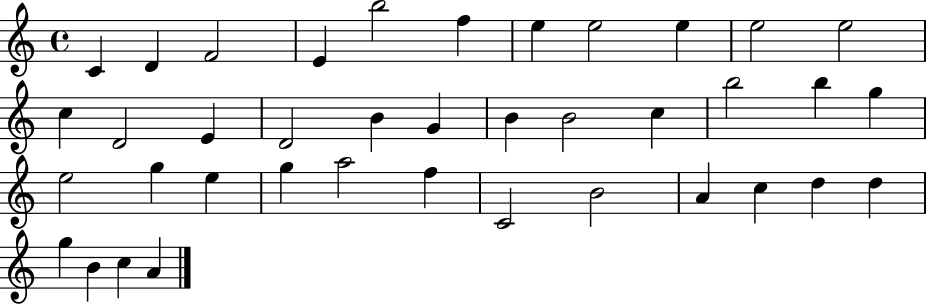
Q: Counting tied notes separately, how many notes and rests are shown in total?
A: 39